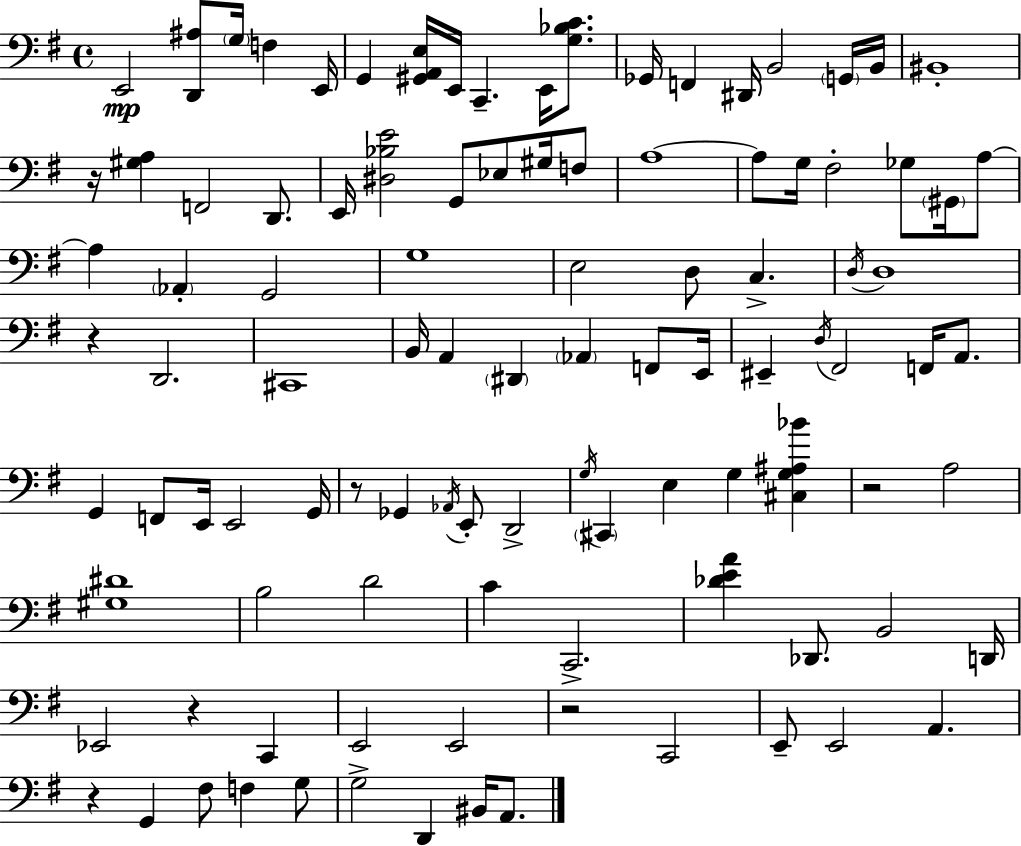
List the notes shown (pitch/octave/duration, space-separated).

E2/h [D2,A#3]/e G3/s F3/q E2/s G2/q [G#2,A2,E3]/s E2/s C2/q. E2/s [G3,Bb3,C4]/e. Gb2/s F2/q D#2/s B2/h G2/s B2/s B#2/w R/s [G#3,A3]/q F2/h D2/e. E2/s [D#3,Bb3,E4]/h G2/e Eb3/e G#3/s F3/e A3/w A3/e G3/s F#3/h Gb3/e G#2/s A3/e A3/q Ab2/q G2/h G3/w E3/h D3/e C3/q. {D3/s} D3/w R/q D2/h. C#2/w B2/s A2/q D#2/q Ab2/q F2/e E2/s E#2/q {D3/s} F#2/h F2/s A2/e. G2/q F2/e E2/s E2/h G2/s R/e Gb2/q {Ab2/s} E2/e D2/h {G3/s} C#2/q E3/q G3/q [C#3,G3,A#3,Bb4]/q R/h A3/h [G#3,D#4]/w B3/h D4/h C4/q C2/h. [Db4,E4,A4]/q Db2/e. B2/h D2/s Eb2/h R/q C2/q E2/h E2/h R/h C2/h E2/e E2/h A2/q. R/q G2/q F#3/e F3/q G3/e G3/h D2/q B#2/s A2/e.